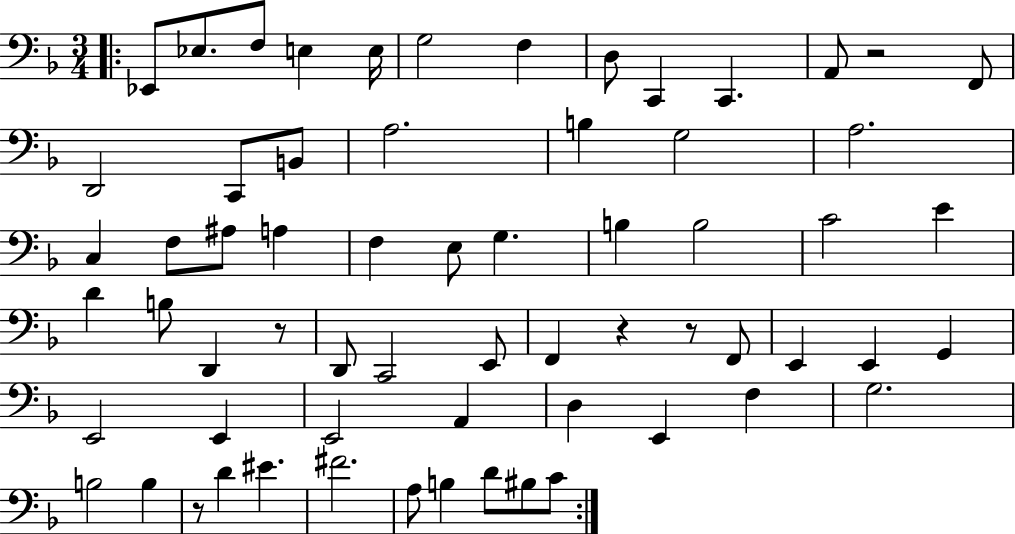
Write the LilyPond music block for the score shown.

{
  \clef bass
  \numericTimeSignature
  \time 3/4
  \key f \major
  \repeat volta 2 { \bar ".|:" ees,8 ees8. f8 e4 e16 | g2 f4 | d8 c,4 c,4. | a,8 r2 f,8 | \break d,2 c,8 b,8 | a2. | b4 g2 | a2. | \break c4 f8 ais8 a4 | f4 e8 g4. | b4 b2 | c'2 e'4 | \break d'4 b8 d,4 r8 | d,8 c,2 e,8 | f,4 r4 r8 f,8 | e,4 e,4 g,4 | \break e,2 e,4 | e,2 a,4 | d4 e,4 f4 | g2. | \break b2 b4 | r8 d'4 eis'4. | fis'2. | a8 b4 d'8 bis8 c'8 | \break }
}